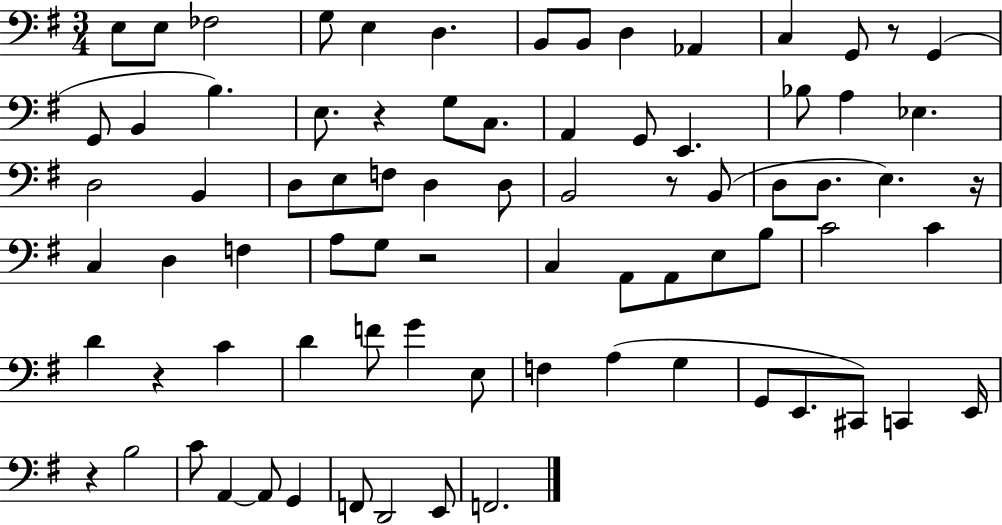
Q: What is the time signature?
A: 3/4